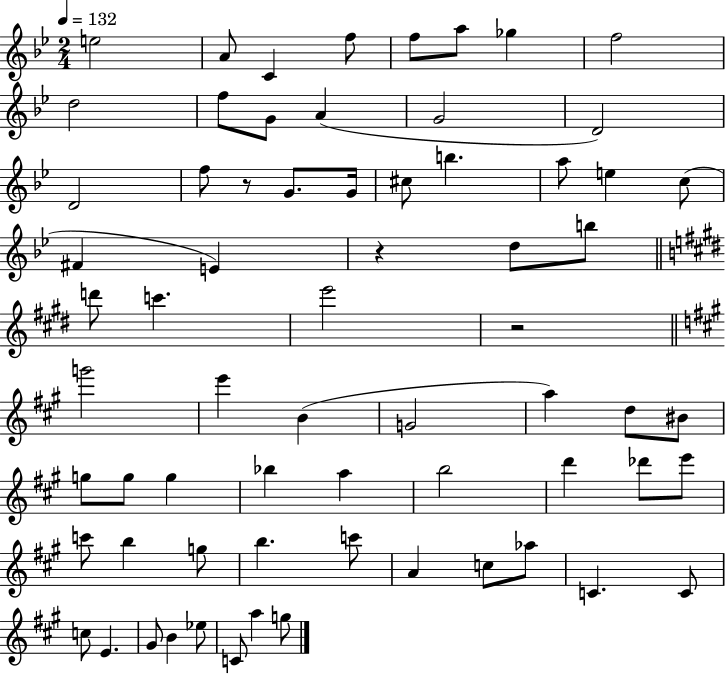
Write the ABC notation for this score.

X:1
T:
M:2/4
L:1/8
Q:1/4=132
K:Bb
=e4 | A C2 f | f a _g2 | f4 |
d4 | f G (A2 | G4 | D4) |
D4 | f z G3/2 G/2 | ^c =b3 | a =e2 (c |
^F2 =E2) | z2 d =b ||
K:E
=d' =c'3 | e'4 | z4 ||
K:A
=g'4 | e'2 (B2 | =G4 | a2) d ^B |
=g =g =g2 | _b2 a2 | b4 | d'2 _d' e' |
=c' b2 =g | b3 =c' | A2 =c _a | =C3 =C |
=c E3 | G B2 _e | =C a2 =g |]